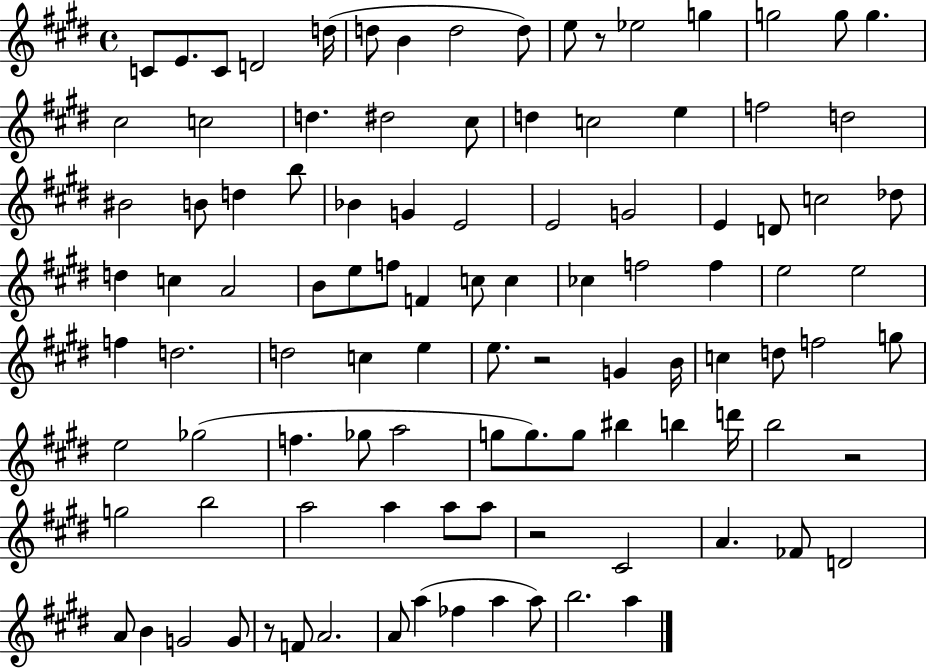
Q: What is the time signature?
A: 4/4